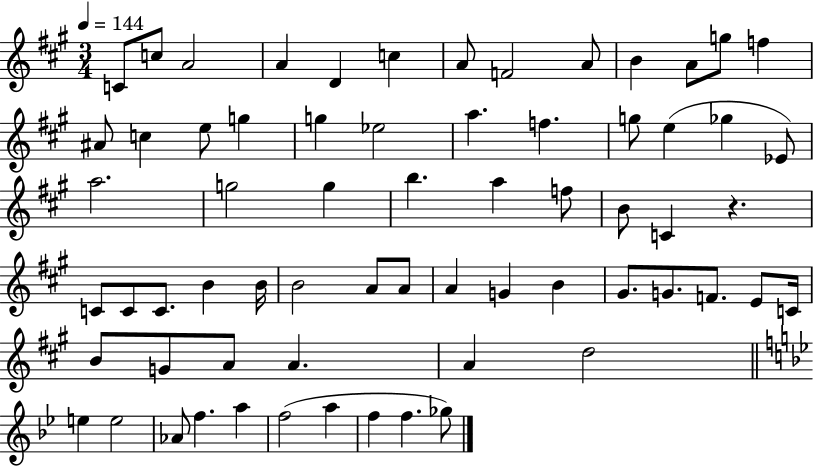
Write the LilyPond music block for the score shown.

{
  \clef treble
  \numericTimeSignature
  \time 3/4
  \key a \major
  \tempo 4 = 144
  c'8 c''8 a'2 | a'4 d'4 c''4 | a'8 f'2 a'8 | b'4 a'8 g''8 f''4 | \break ais'8 c''4 e''8 g''4 | g''4 ees''2 | a''4. f''4. | g''8 e''4( ges''4 ees'8) | \break a''2. | g''2 g''4 | b''4. a''4 f''8 | b'8 c'4 r4. | \break c'8 c'8 c'8. b'4 b'16 | b'2 a'8 a'8 | a'4 g'4 b'4 | gis'8. g'8. f'8. e'8 c'16 | \break b'8 g'8 a'8 a'4. | a'4 d''2 | \bar "||" \break \key bes \major e''4 e''2 | aes'8 f''4. a''4 | f''2( a''4 | f''4 f''4. ges''8) | \break \bar "|."
}